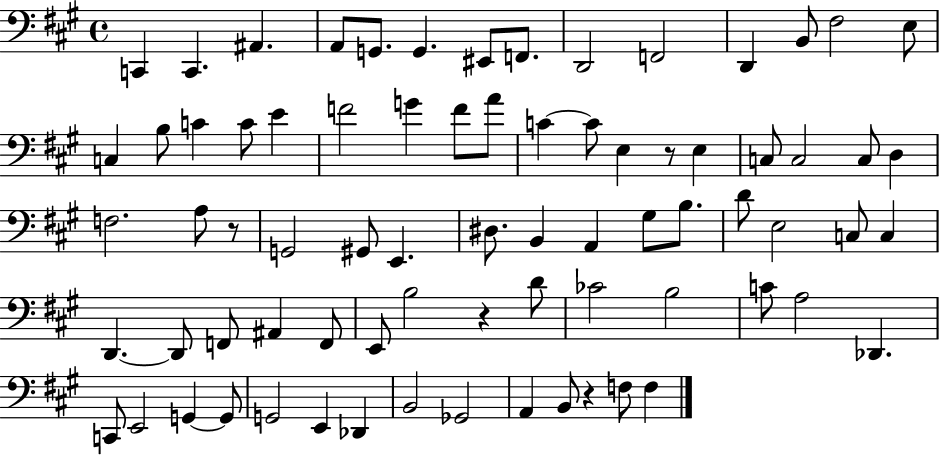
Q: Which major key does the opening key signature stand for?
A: A major